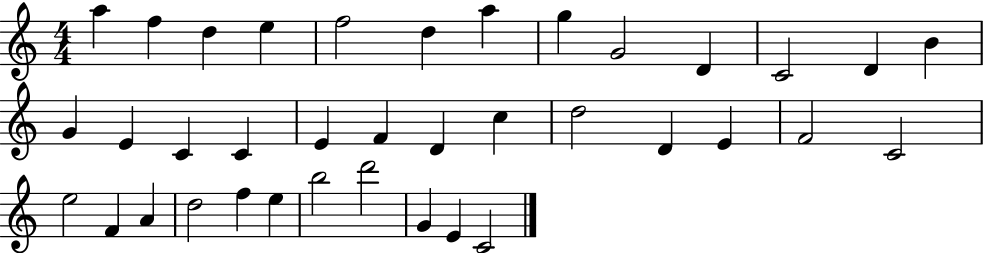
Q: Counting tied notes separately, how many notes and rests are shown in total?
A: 37